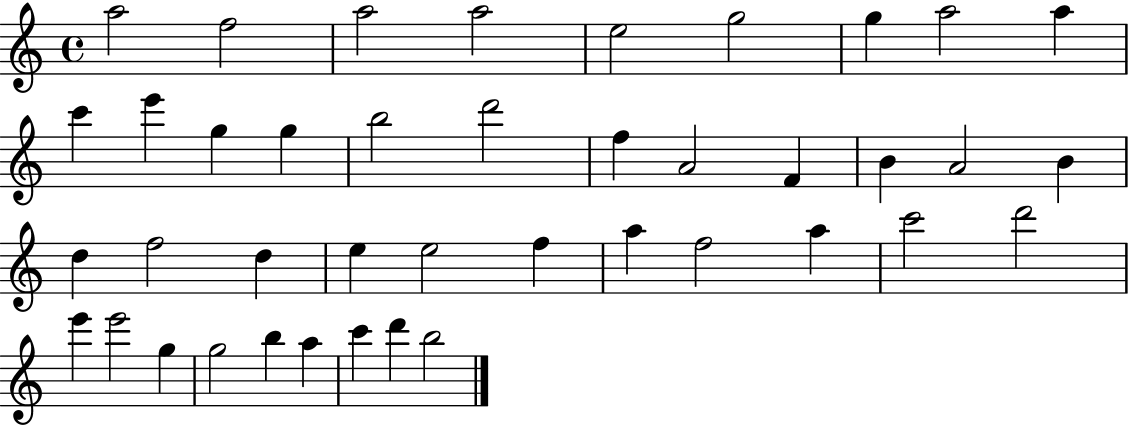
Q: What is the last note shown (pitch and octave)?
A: B5